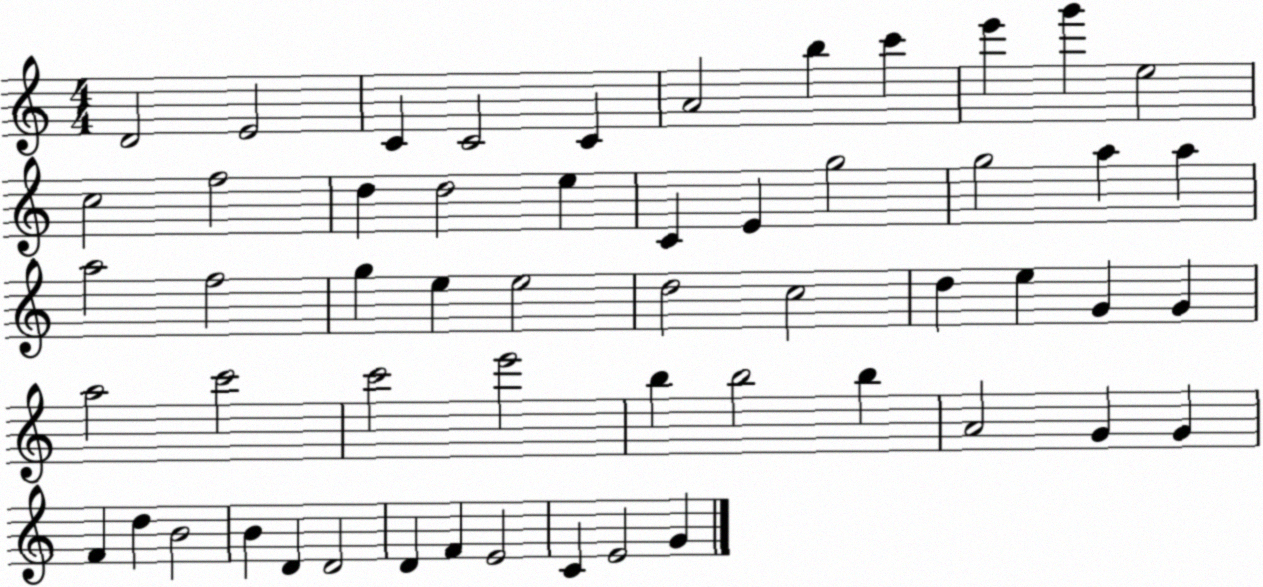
X:1
T:
M:4/4
L:1/8
K:C
D4 E4 | C2 C4 C2 | A4 b2 c'2 | e'2 g'2 e4 |
c4 f4 | d2 d4 e2 | C2 E2 g4 | g4 a2 a2 |
a4 f4 | g2 e2 e4 | d4 c4 | d2 e2 G2 G2 |
a4 c'4 | c'4 e'4 | b2 b4 b2 | A4 G2 G2 |
F2 d2 B4 | B2 D2 D4 | D2 F2 E4 | C2 E4 G2 |]